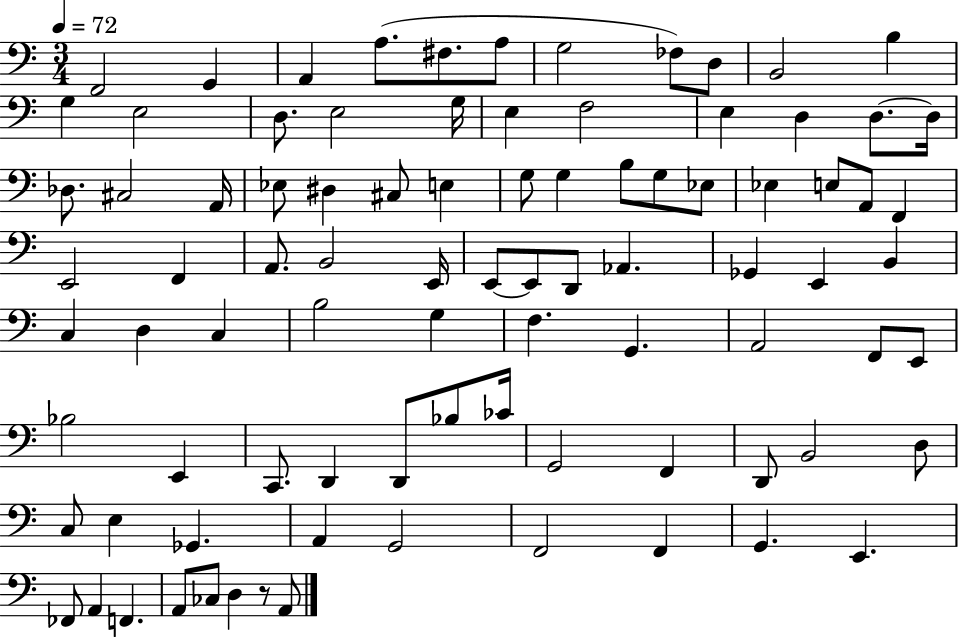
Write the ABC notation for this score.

X:1
T:
M:3/4
L:1/8
Q:1/4=72
K:C clef=bass
F,,4 G,,2 | A,,2 (A,3/2 ^F,3/2 A, | G,4 _F,) D, | B,,4 B,2 |
G,2 E,4 | D,3/2 E,4 G,/2 | E,2 F,4 | E,2 D,2 D,3/2- D,/2 |
_D,3/2 ^C,4 A,,/2 | _E, ^D,2 ^C, =E,2 | G, G,2 B, G, _E, | _E,2 =E, A,, F,,2 |
E,,4 F,,2 | A,,3/2 B,,4 E,,/2 | E,,- E,, D,, _A,,3 | _G,,2 E,,2 B,,2 |
C,2 D,2 C,2 | B,4 G,2 | F,3 G,,3 | A,,4 F,, E,, |
_B,4 E,,2 | C,,3/2 D,,2 D,, _B, _C/2 | G,,4 F,,2 | D,, B,,4 D, |
C, E,2 _G,,3 | A,,2 G,,4 | F,,4 F,,2 | G,,3 E,,3 |
_F,, A,,2 =F,,3 | A,, _C, D,2 z A,, |]